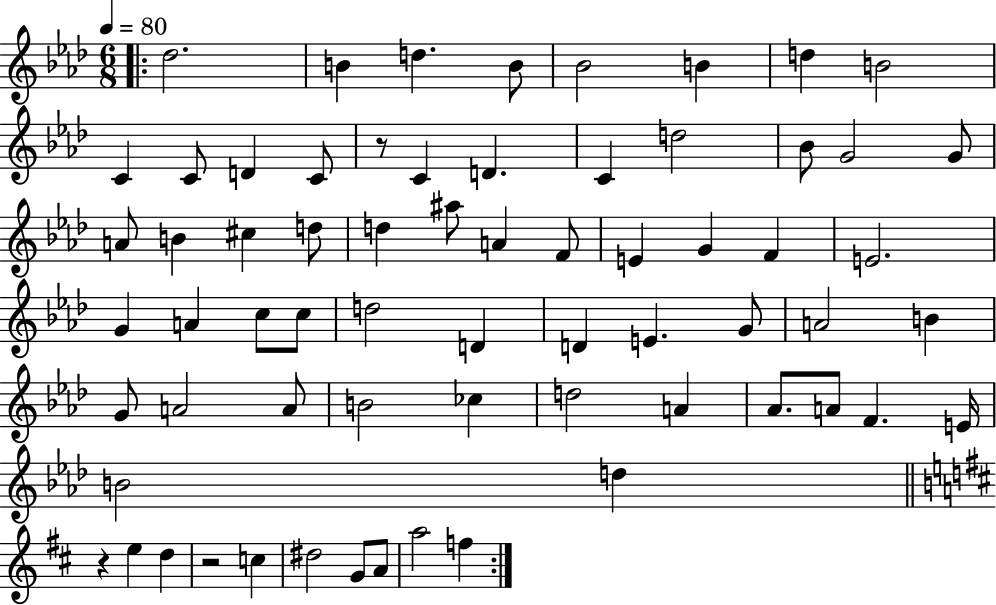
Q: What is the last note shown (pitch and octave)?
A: F5